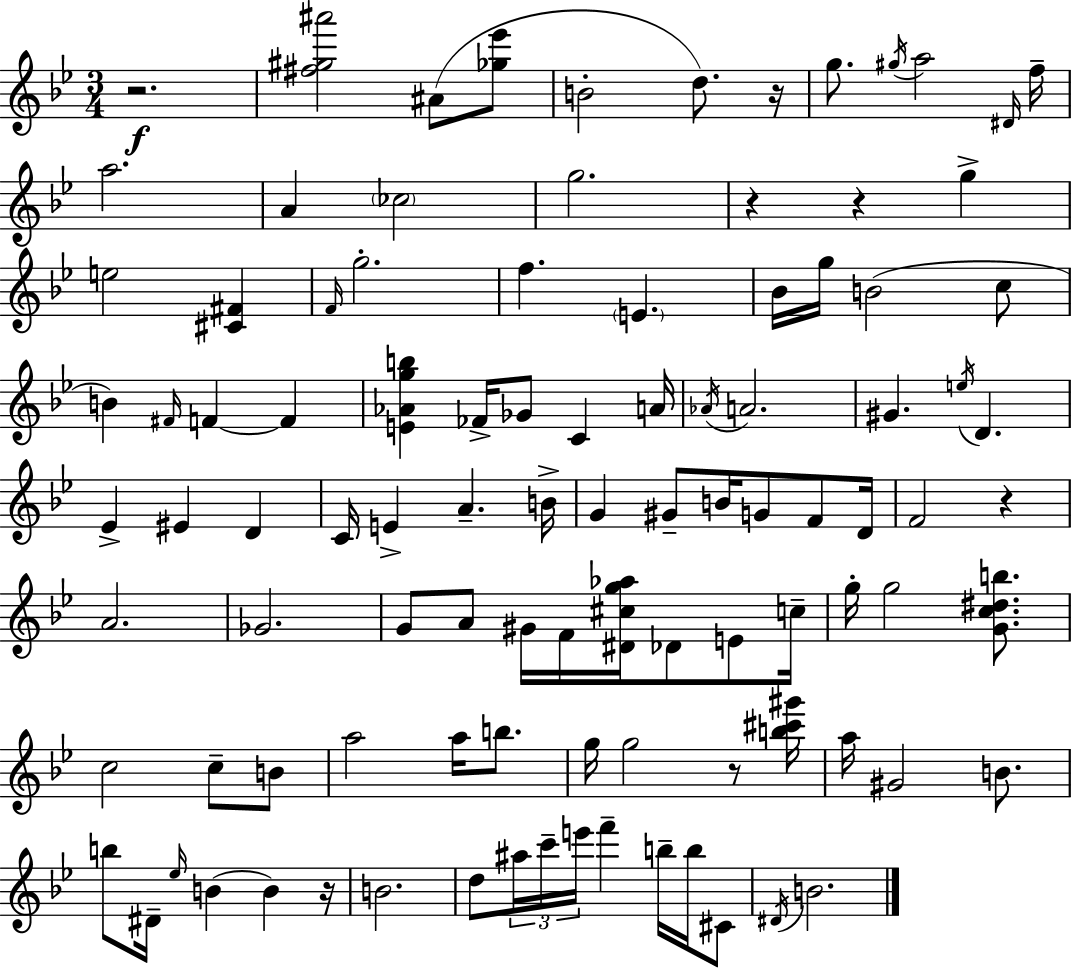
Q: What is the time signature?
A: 3/4